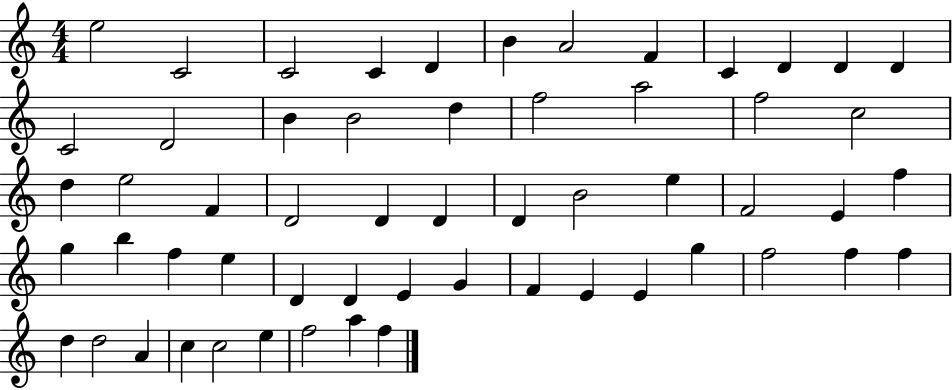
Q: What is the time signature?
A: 4/4